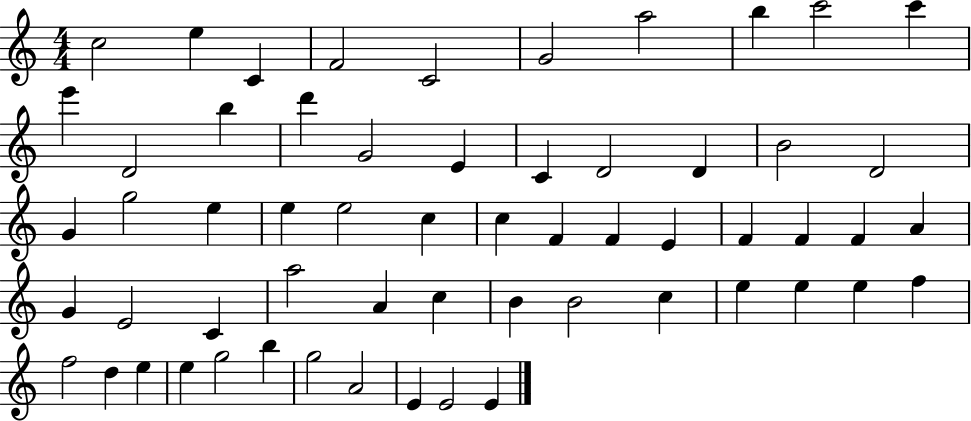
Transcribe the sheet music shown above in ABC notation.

X:1
T:
M:4/4
L:1/8
K:C
c4 e2 C2 | F4 C4 | G4 a4 | b2 c'4 c'2 |
e'2 D4 b2 | d'2 G4 E2 | C2 D4 D2 | B4 D4 |
G2 g4 e2 | e2 e4 c2 | c2 F2 F2 E2 | F2 F2 F2 A2 |
G2 E4 C2 | a4 A2 c2 | B2 B4 c2 | e2 e2 e2 f2 |
f4 d2 e2 | e2 g4 b2 | g4 A4 | E2 E4 E2 |]